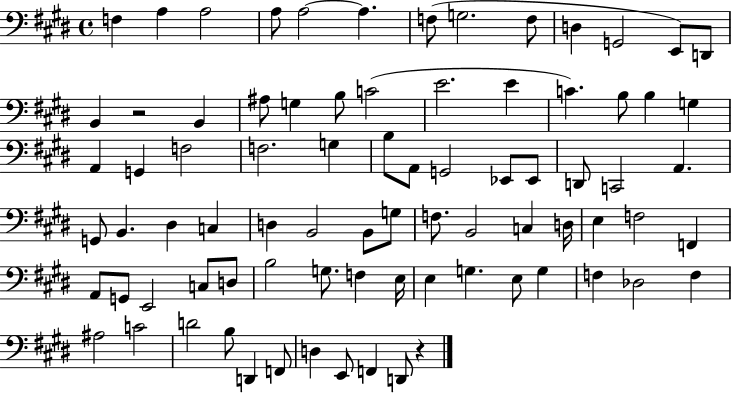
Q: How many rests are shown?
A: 2